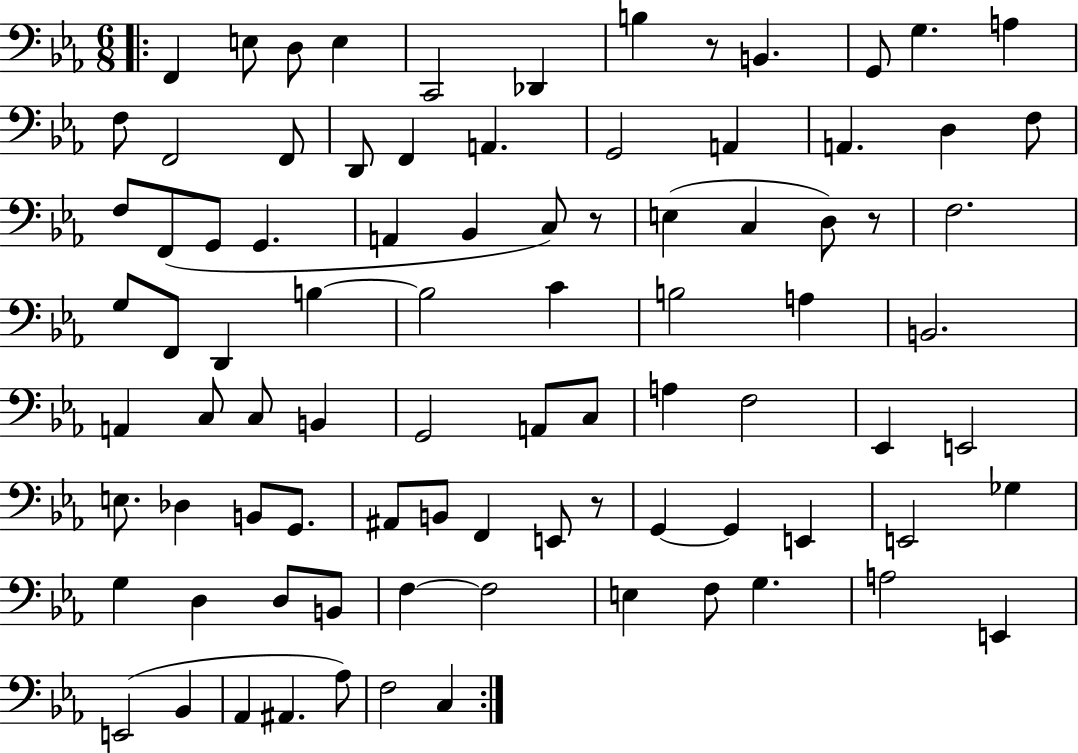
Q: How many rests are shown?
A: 4